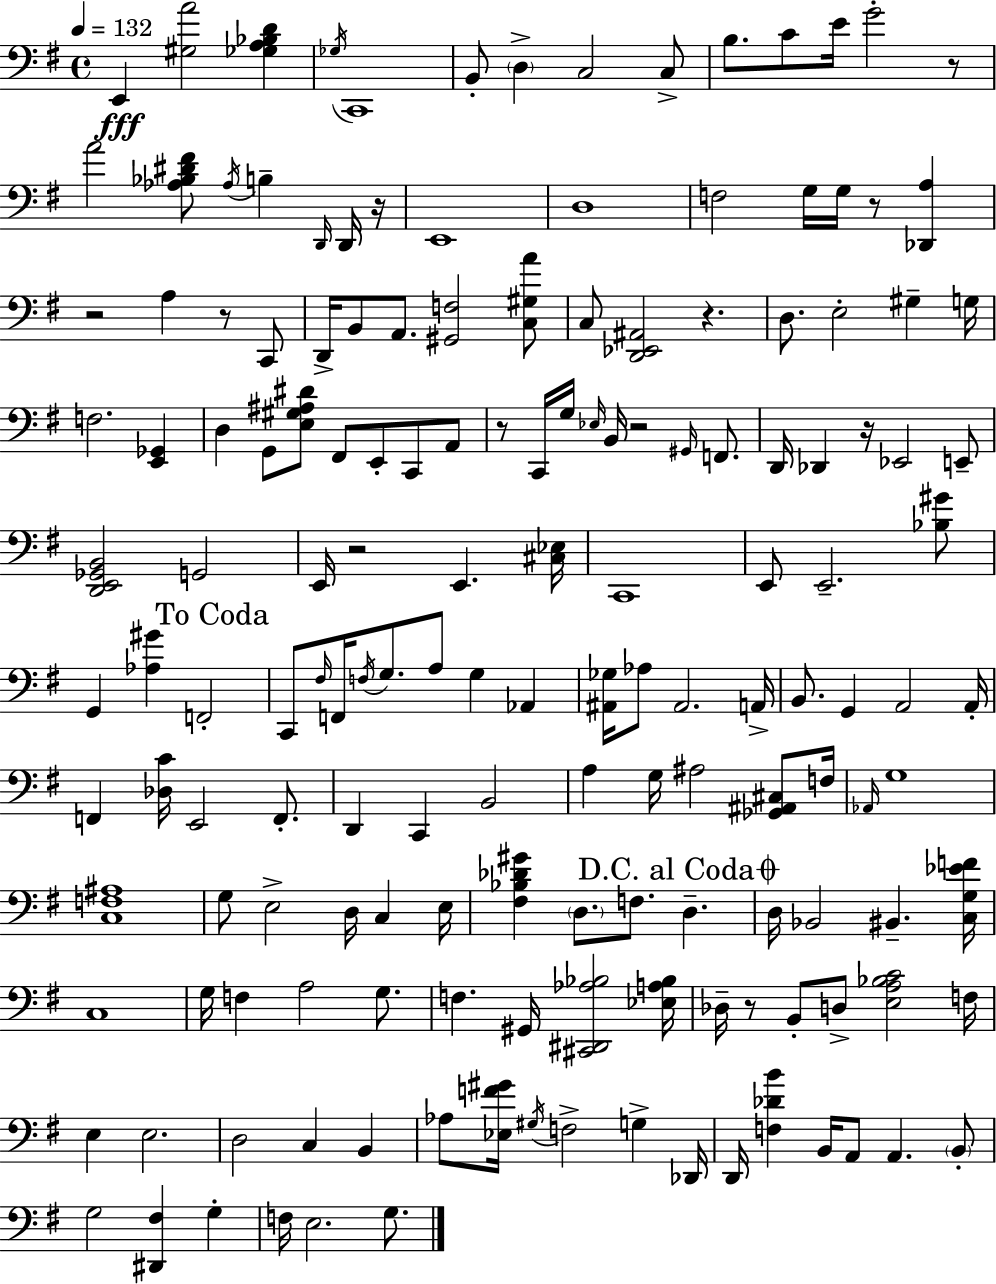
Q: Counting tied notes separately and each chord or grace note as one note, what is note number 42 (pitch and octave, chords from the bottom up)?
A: G2